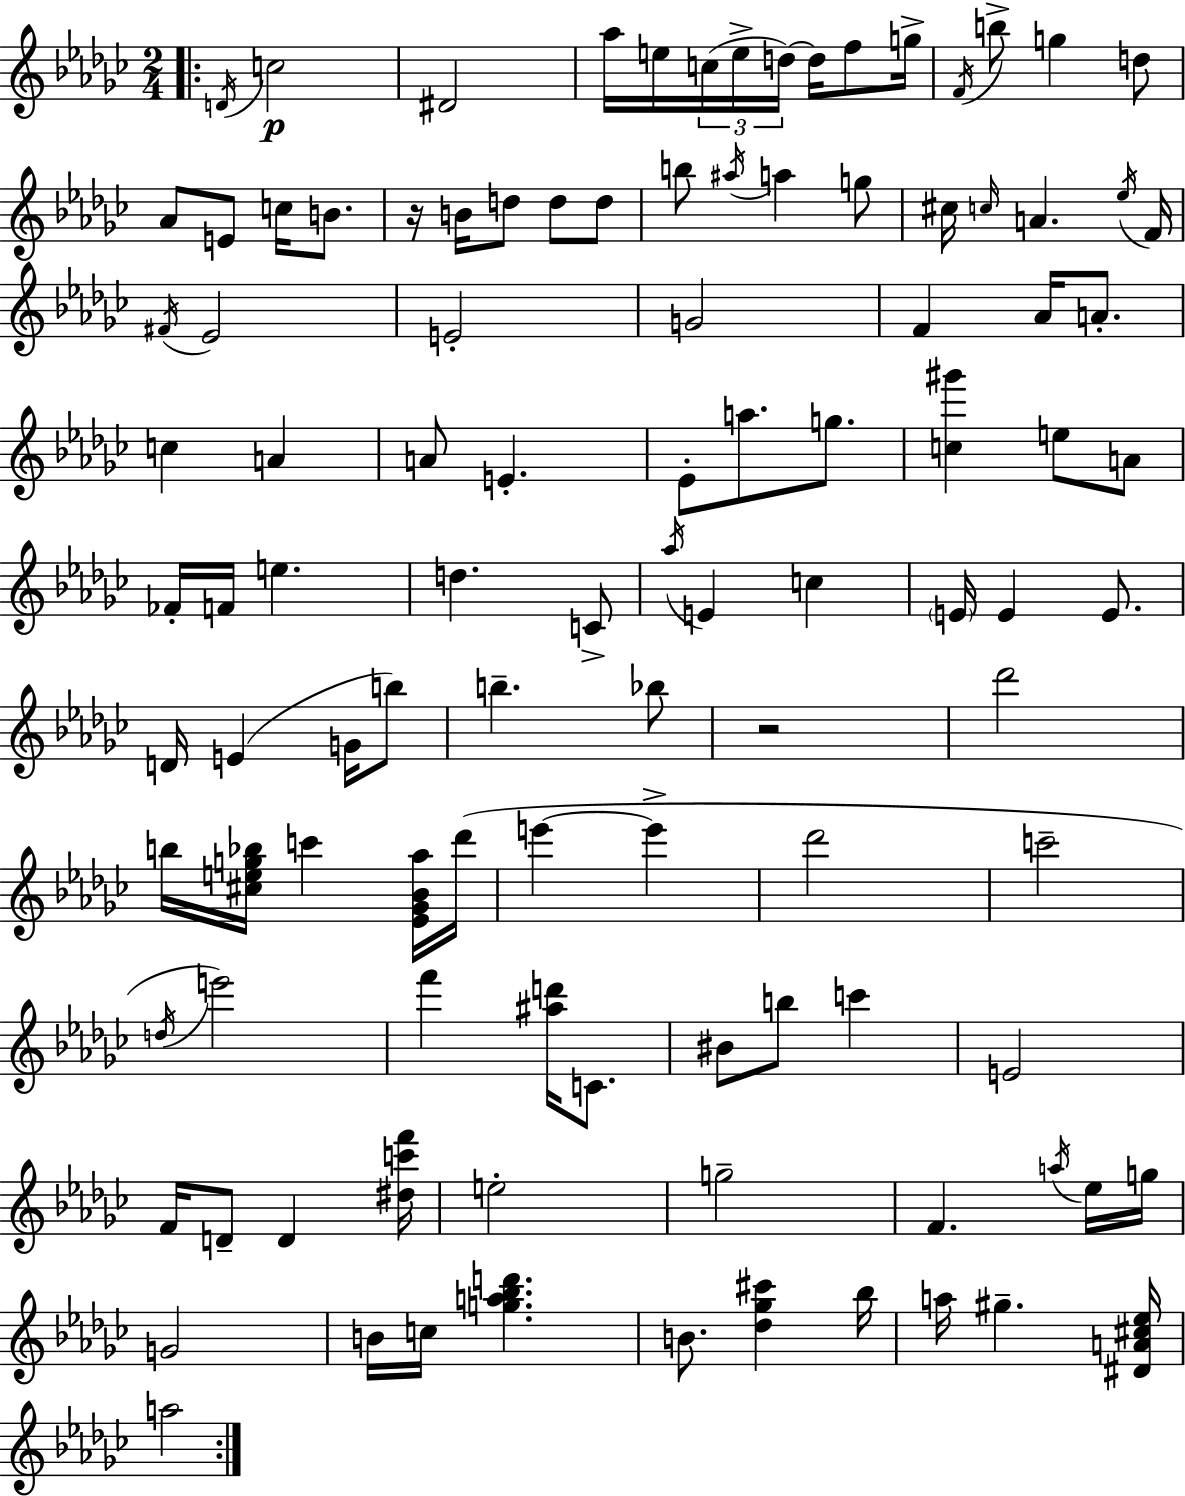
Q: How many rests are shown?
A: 2